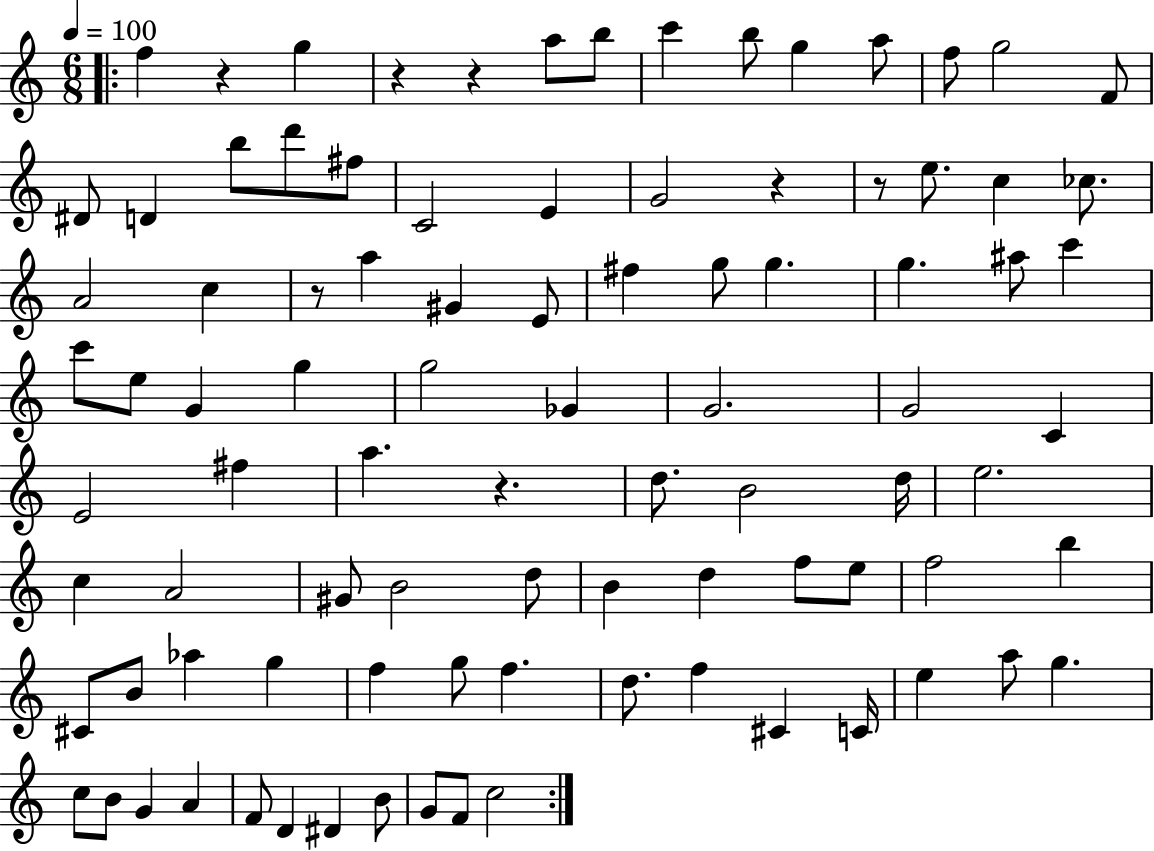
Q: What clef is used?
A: treble